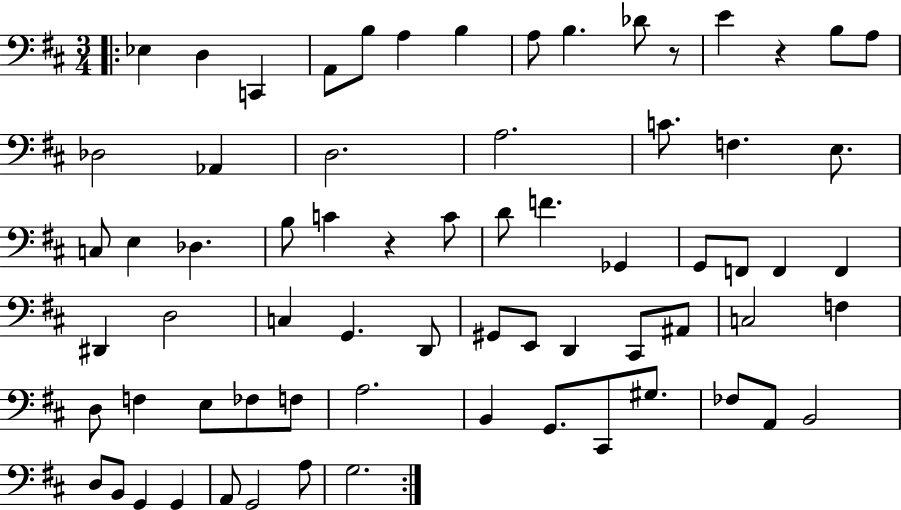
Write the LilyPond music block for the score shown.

{
  \clef bass
  \numericTimeSignature
  \time 3/4
  \key d \major
  \repeat volta 2 { \bar ".|:" ees4 d4 c,4 | a,8 b8 a4 b4 | a8 b4. des'8 r8 | e'4 r4 b8 a8 | \break des2 aes,4 | d2. | a2. | c'8. f4. e8. | \break c8 e4 des4. | b8 c'4 r4 c'8 | d'8 f'4. ges,4 | g,8 f,8 f,4 f,4 | \break dis,4 d2 | c4 g,4. d,8 | gis,8 e,8 d,4 cis,8 ais,8 | c2 f4 | \break d8 f4 e8 fes8 f8 | a2. | b,4 g,8. cis,8 gis8. | fes8 a,8 b,2 | \break d8 b,8 g,4 g,4 | a,8 g,2 a8 | g2. | }
}